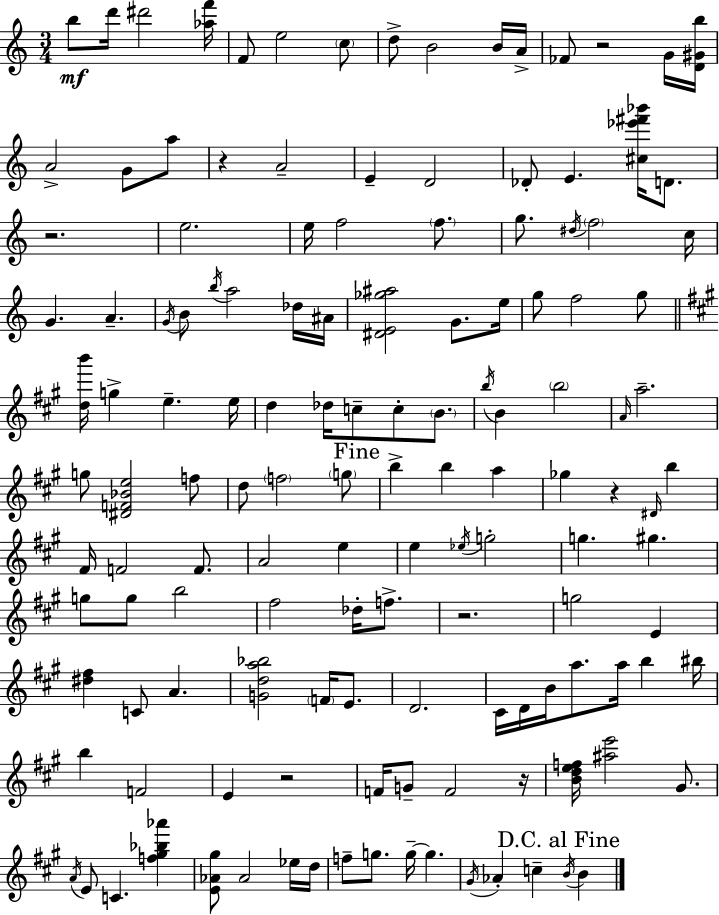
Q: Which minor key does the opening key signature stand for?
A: A minor